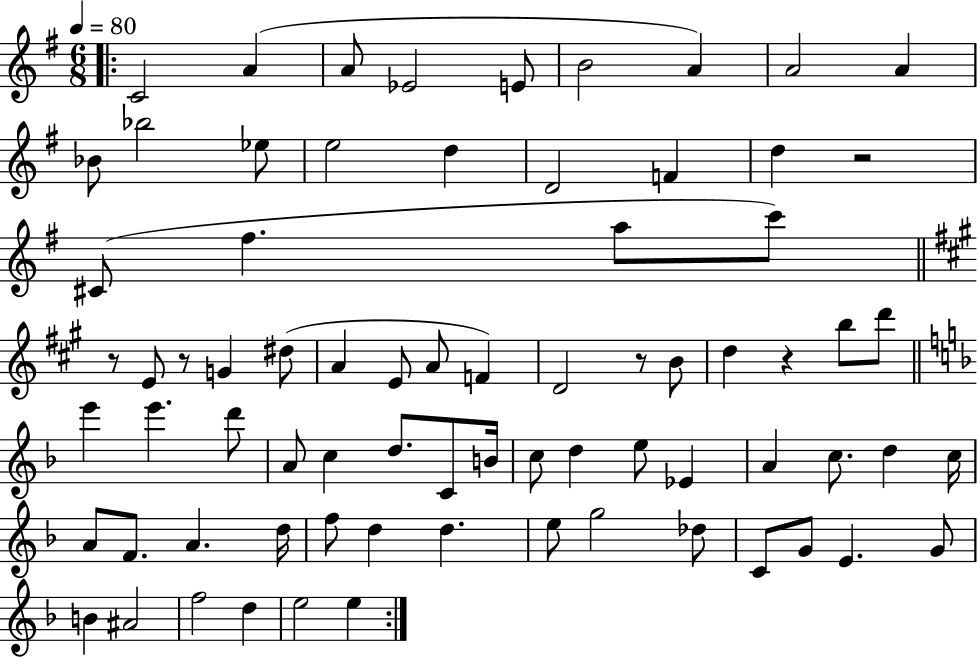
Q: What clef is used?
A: treble